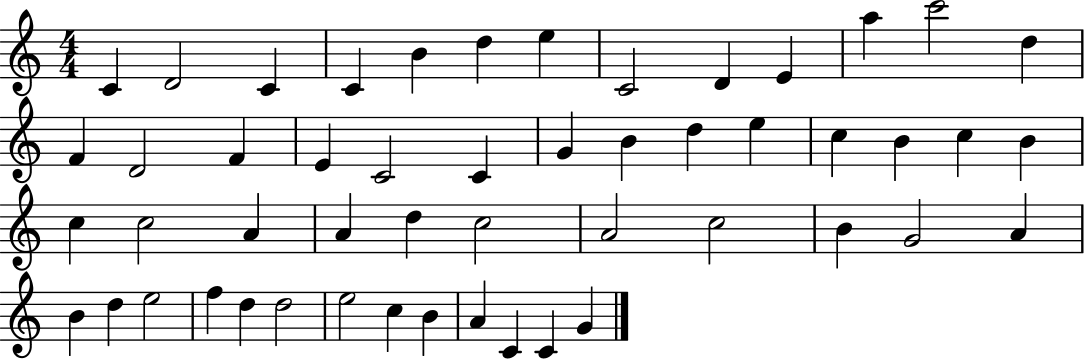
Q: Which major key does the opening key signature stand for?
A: C major